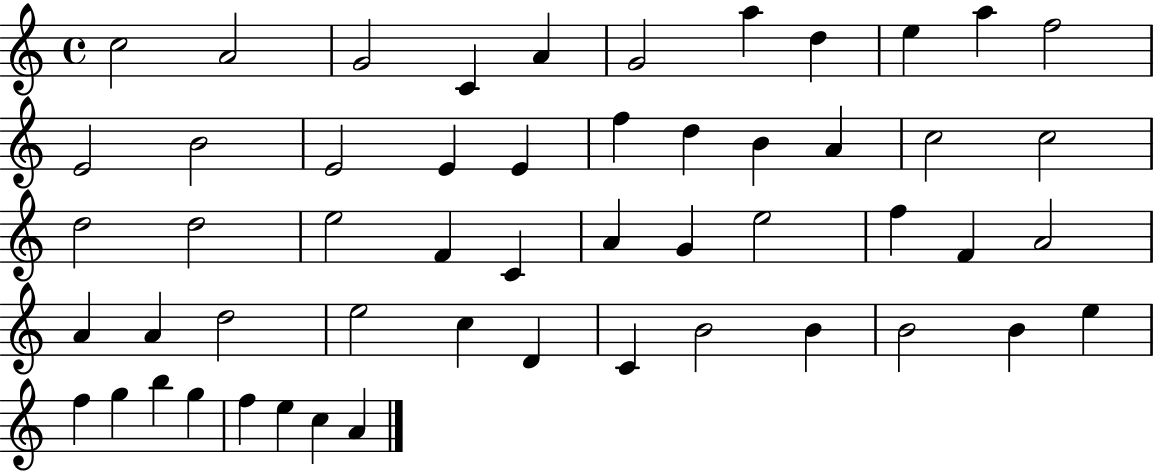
C5/h A4/h G4/h C4/q A4/q G4/h A5/q D5/q E5/q A5/q F5/h E4/h B4/h E4/h E4/q E4/q F5/q D5/q B4/q A4/q C5/h C5/h D5/h D5/h E5/h F4/q C4/q A4/q G4/q E5/h F5/q F4/q A4/h A4/q A4/q D5/h E5/h C5/q D4/q C4/q B4/h B4/q B4/h B4/q E5/q F5/q G5/q B5/q G5/q F5/q E5/q C5/q A4/q